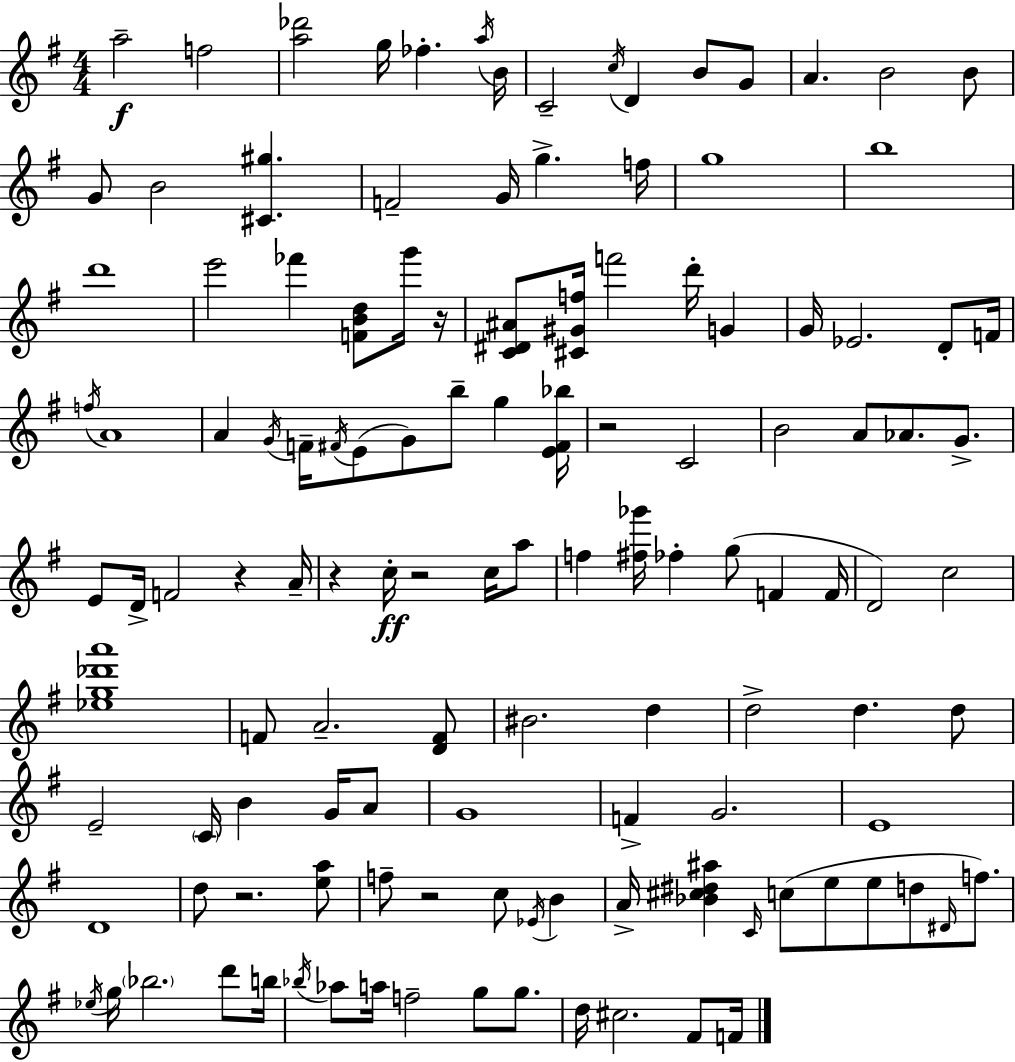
A5/h F5/h [A5,Db6]/h G5/s Fb5/q. {A5/s} B4/s C4/h {C5/s} D4/q B4/e G4/e A4/q. B4/h B4/e G4/e B4/h [C#4,G#5]/q. F4/h G4/s G5/q. F5/s G5/w B5/w D6/w E6/h Fb6/q [F4,B4,D5]/e G6/s R/s [C4,D#4,A#4]/e [C#4,G#4,F5]/s F6/h D6/s G4/q G4/s Eb4/h. D4/e F4/s {F5/s} A4/w A4/q {G4/s} F4/s {F#4/s} E4/e G4/e B5/e G5/q [E4,F#4,Bb5]/s R/h C4/h B4/h A4/e Ab4/e. G4/e. E4/e D4/s F4/h R/q A4/s R/q C5/s R/h C5/s A5/e F5/q [F#5,Gb6]/s Fb5/q G5/e F4/q F4/s D4/h C5/h [Eb5,G5,Db6,A6]/w F4/e A4/h. [D4,F4]/e B#4/h. D5/q D5/h D5/q. D5/e E4/h C4/s B4/q G4/s A4/e G4/w F4/q G4/h. E4/w D4/w D5/e R/h. [E5,A5]/e F5/e R/h C5/e {Eb4/s} B4/q A4/s [Bb4,C#5,D#5,A#5]/q {C4/s} C5/e E5/e E5/e D5/e {D#4/s} F5/e. {Eb5/s} G5/s Bb5/h. D6/e B5/s {Bb5/s} Ab5/e A5/s F5/h G5/e G5/e. D5/s C#5/h. F#4/e F4/s